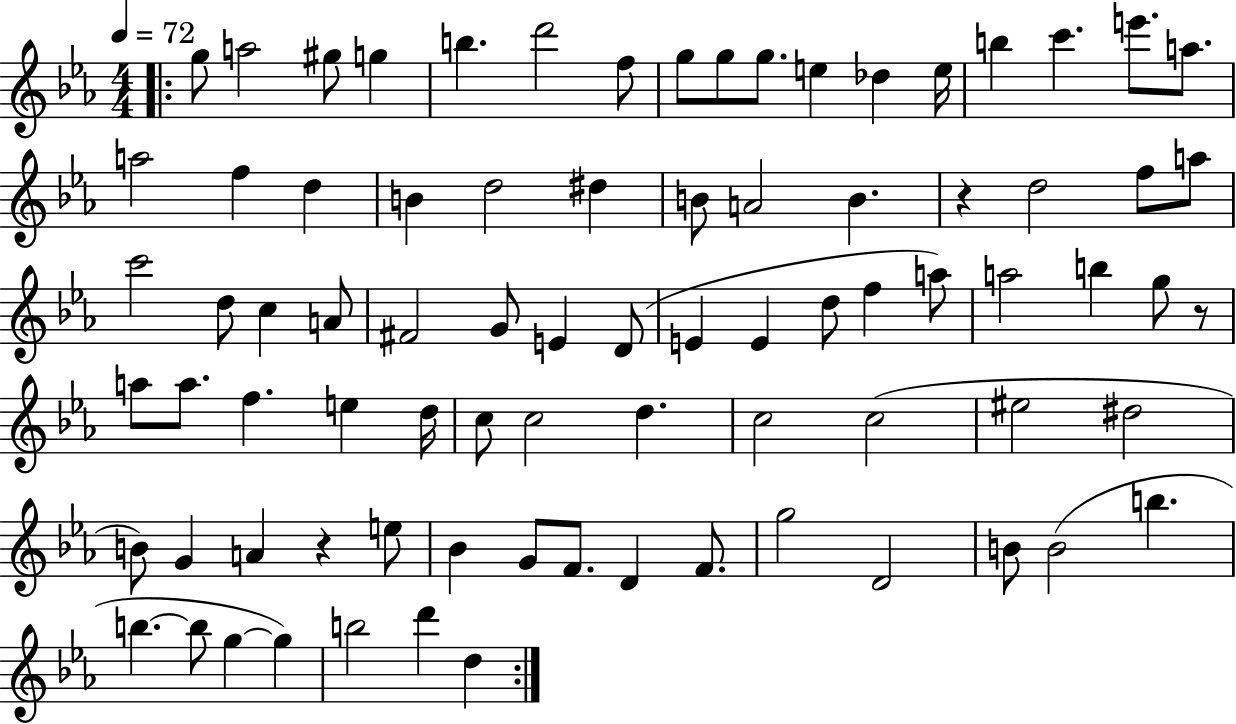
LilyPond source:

{
  \clef treble
  \numericTimeSignature
  \time 4/4
  \key ees \major
  \tempo 4 = 72
  \repeat volta 2 { \bar ".|:" g''8 a''2 gis''8 g''4 | b''4. d'''2 f''8 | g''8 g''8 g''8. e''4 des''4 e''16 | b''4 c'''4. e'''8. a''8. | \break a''2 f''4 d''4 | b'4 d''2 dis''4 | b'8 a'2 b'4. | r4 d''2 f''8 a''8 | \break c'''2 d''8 c''4 a'8 | fis'2 g'8 e'4 d'8( | e'4 e'4 d''8 f''4 a''8) | a''2 b''4 g''8 r8 | \break a''8 a''8. f''4. e''4 d''16 | c''8 c''2 d''4. | c''2 c''2( | eis''2 dis''2 | \break b'8) g'4 a'4 r4 e''8 | bes'4 g'8 f'8. d'4 f'8. | g''2 d'2 | b'8 b'2( b''4. | \break b''4.~ b''8 g''4~ g''4) | b''2 d'''4 d''4 | }
}